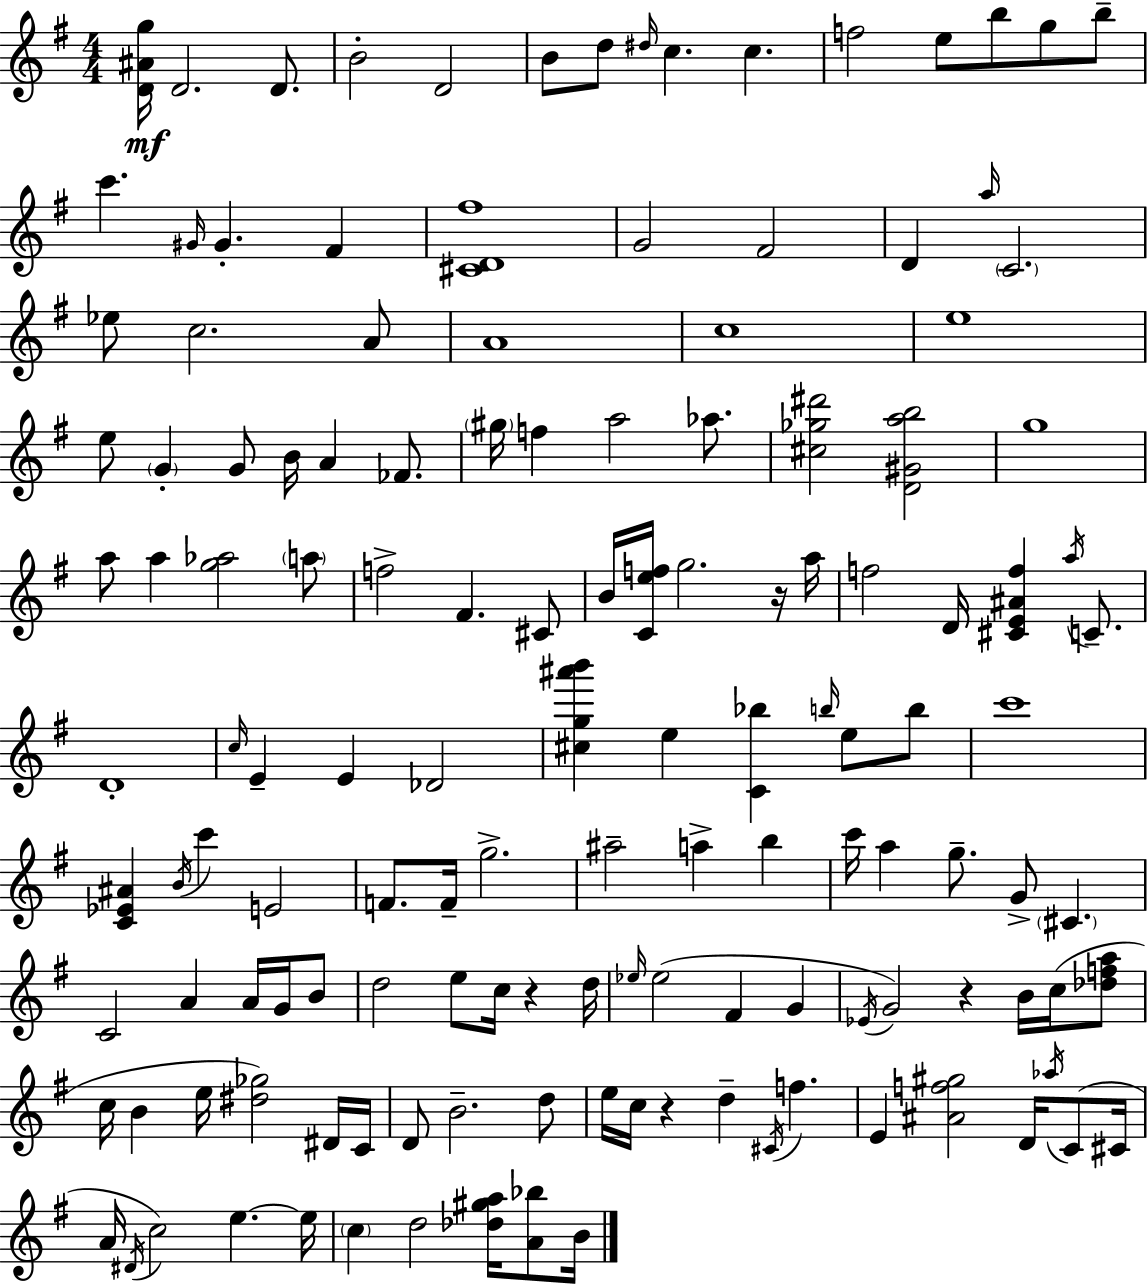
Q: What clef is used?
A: treble